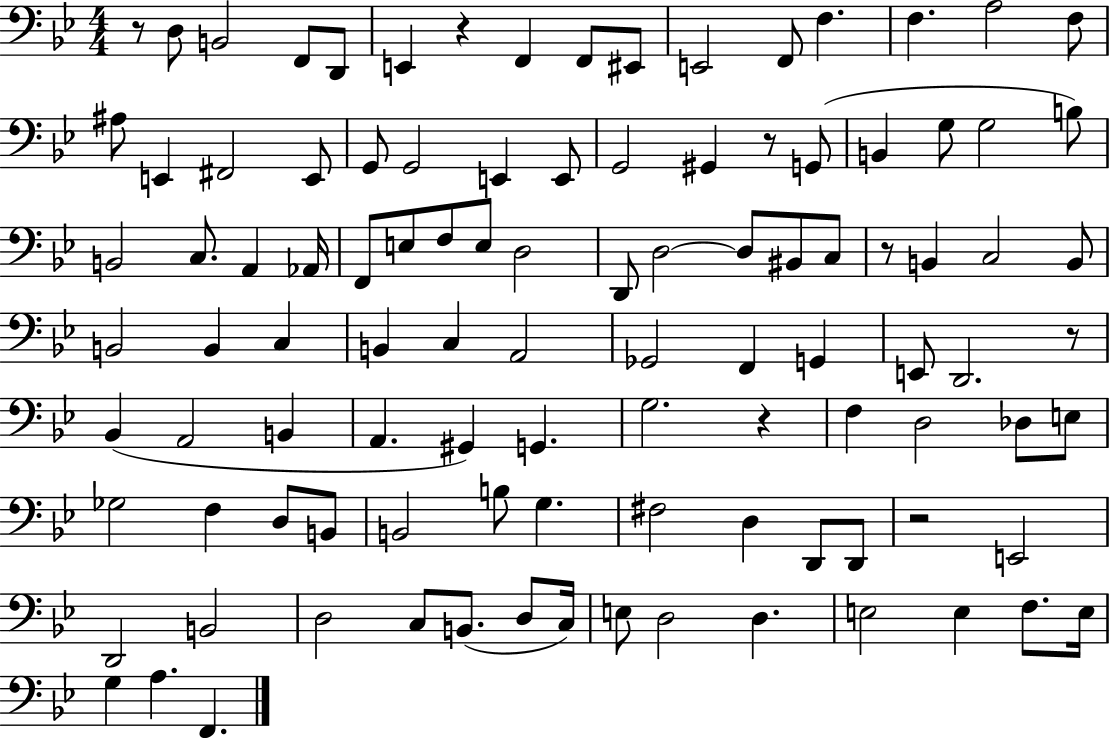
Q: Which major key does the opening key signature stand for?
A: Bb major